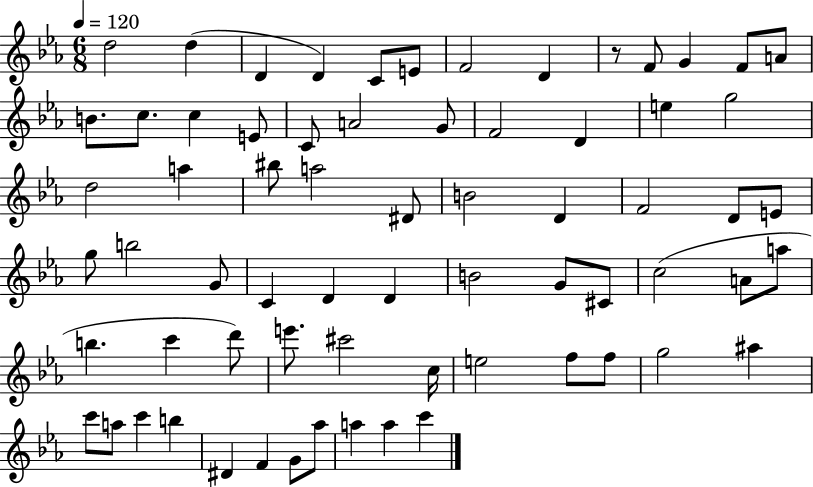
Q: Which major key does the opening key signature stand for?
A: Eb major